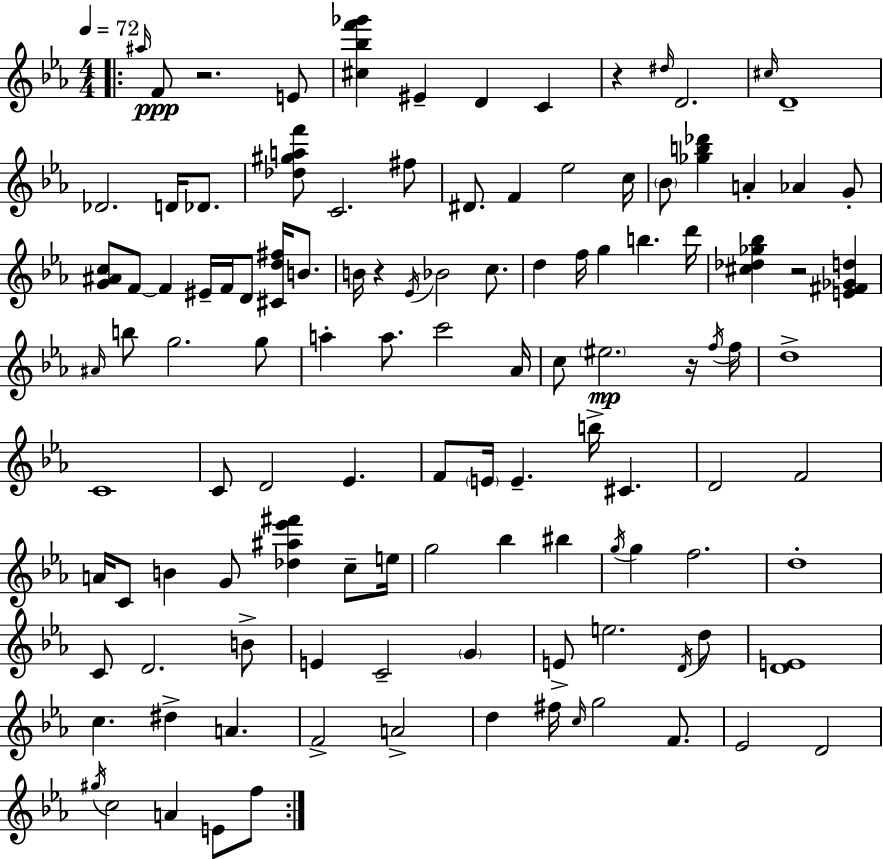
{
  \clef treble
  \numericTimeSignature
  \time 4/4
  \key c \minor
  \tempo 4 = 72
  \repeat volta 2 { \bar ".|:" \grace { ais''16 }\ppp f'8 r2. e'8 | <cis'' bes'' f''' ges'''>4 eis'4-- d'4 c'4 | r4 \grace { dis''16 } d'2. | \grace { cis''16 } d'1-- | \break des'2. d'16 des'8. | <des'' gis'' a'' f'''>8 c'2. fis''8 | dis'8. f'4 ees''2 c''16 | \parenthesize bes'8 <ges'' b'' des'''>4 a'4-. aes'4 g'8-. | \break <g' ais' c''>8 f'8~ f'4 eis'16-- f'16 d'8 <cis' d'' fis''>16 b'8. | b'16 r4 \acciaccatura { ees'16 } bes'2 c''8. | d''4 f''16 g''4 b''4. d'''16 | <cis'' des'' ges'' bes''>4 r2 <e' fis' ges' d''>4 | \break \grace { ais'16 } b''8 g''2. g''8 | a''4-. a''8. c'''2 aes'16 | c''8 \parenthesize eis''2.\mp r16 \acciaccatura { f''16 } f''16 | d''1-> | \break c'1 | c'8 d'2 ees'4. | f'8 \parenthesize e'16 e'4.-- b''16-> cis'4. | d'2 f'2 | \break a'16 c'8 b'4 g'8 <des'' ais'' ees''' fis'''>4 c''8-- e''16 | g''2 bes''4 bis''4 | \acciaccatura { g''16 } g''4 f''2. | d''1-. | \break c'8 d'2. b'8-> | e'4 c'2-- \parenthesize g'4 | e'8-> e''2. \acciaccatura { d'16 } d''8 | <d' e'>1 | \break c''4. dis''4-> a'4. | f'2-> a'2-> | d''4 fis''16 \grace { c''16 } g''2 f'8. | ees'2 d'2 | \break \acciaccatura { gis''16 } c''2 a'4 e'8 f''8 | }
}